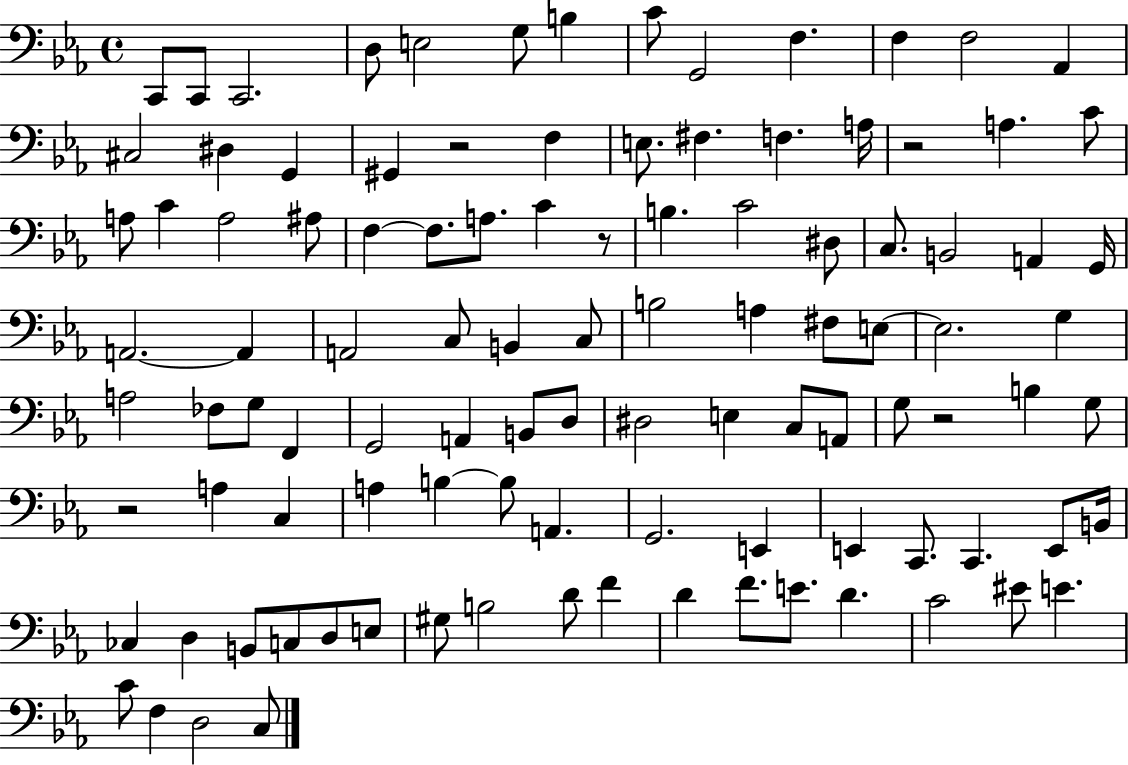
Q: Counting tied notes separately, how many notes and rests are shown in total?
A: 105